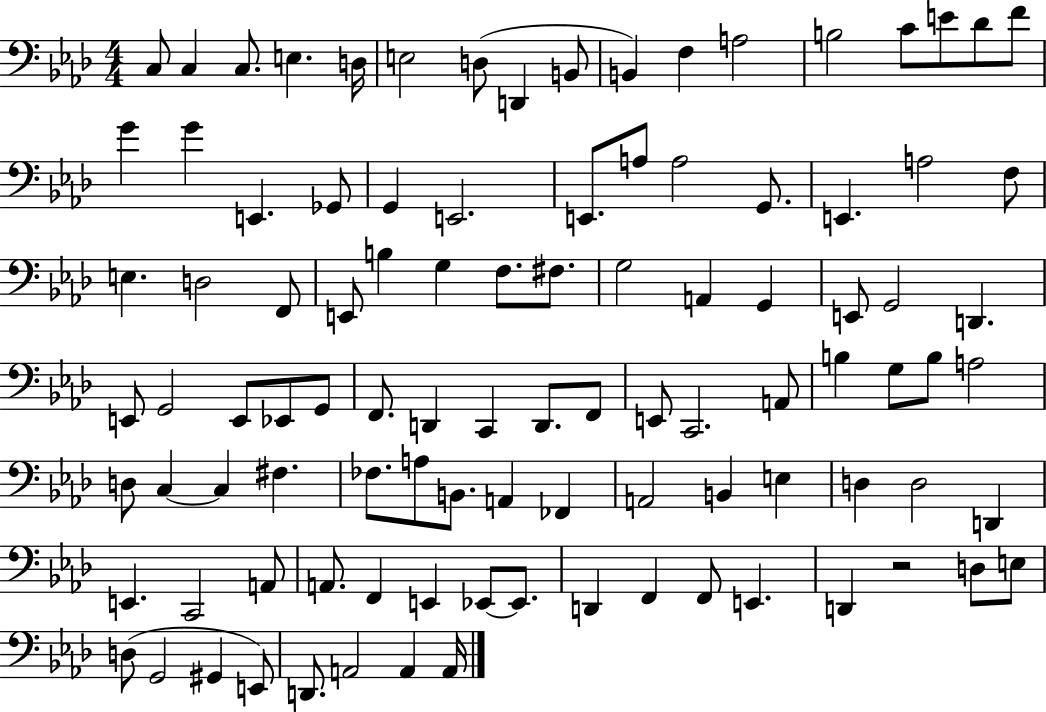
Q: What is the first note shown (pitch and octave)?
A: C3